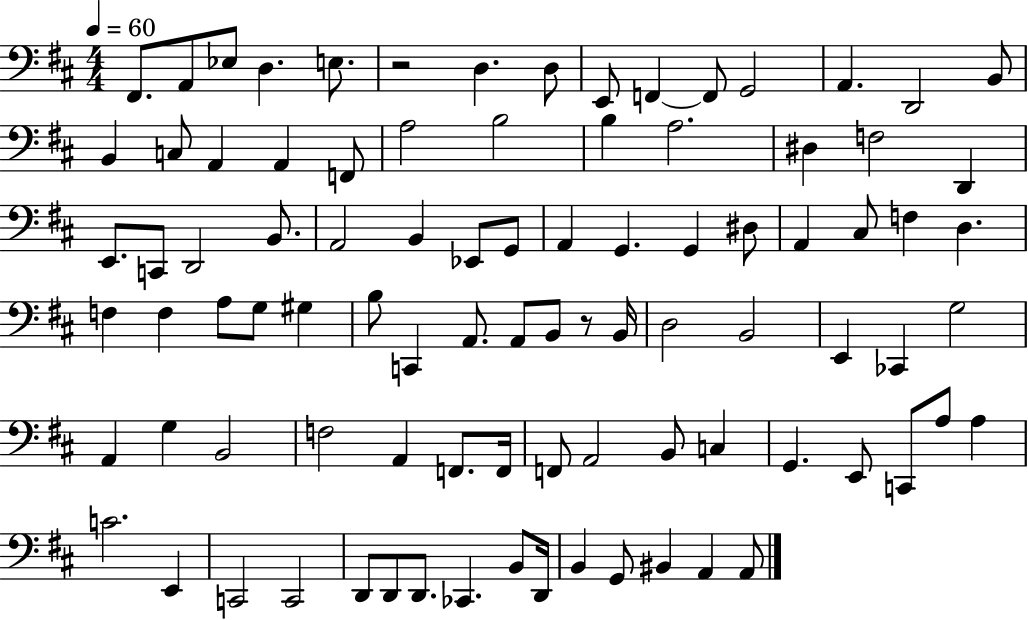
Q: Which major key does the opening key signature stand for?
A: D major